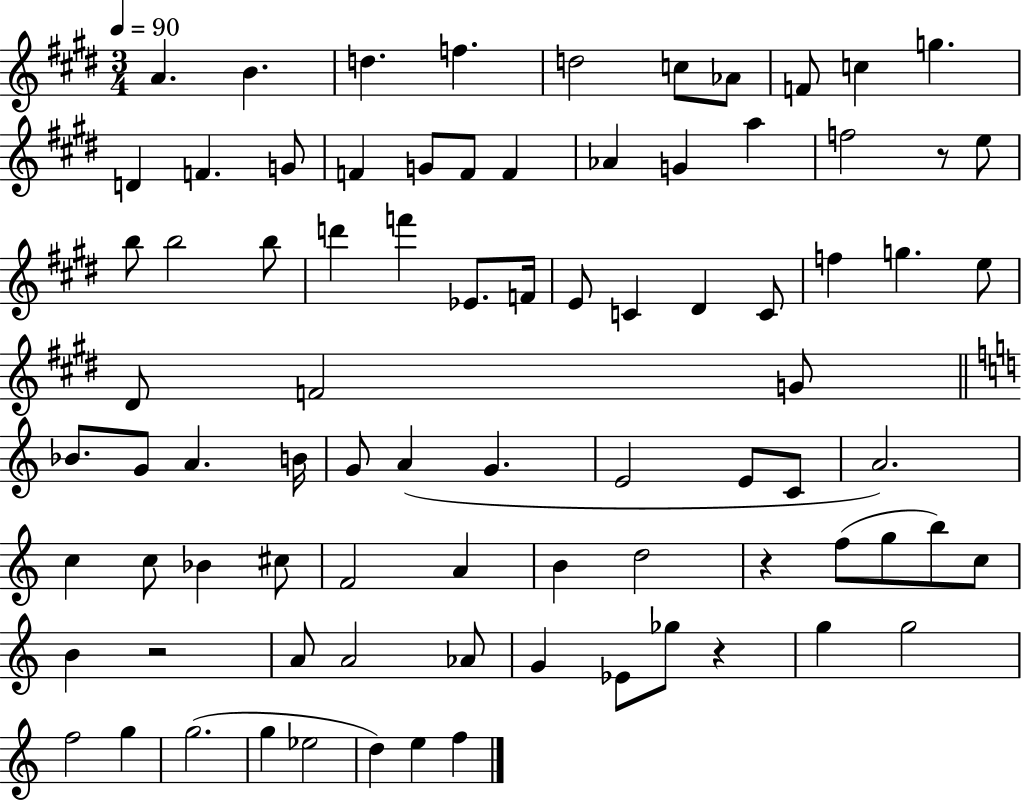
{
  \clef treble
  \numericTimeSignature
  \time 3/4
  \key e \major
  \tempo 4 = 90
  a'4. b'4. | d''4. f''4. | d''2 c''8 aes'8 | f'8 c''4 g''4. | \break d'4 f'4. g'8 | f'4 g'8 f'8 f'4 | aes'4 g'4 a''4 | f''2 r8 e''8 | \break b''8 b''2 b''8 | d'''4 f'''4 ees'8. f'16 | e'8 c'4 dis'4 c'8 | f''4 g''4. e''8 | \break dis'8 f'2 g'8 | \bar "||" \break \key c \major bes'8. g'8 a'4. b'16 | g'8 a'4( g'4. | e'2 e'8 c'8 | a'2.) | \break c''4 c''8 bes'4 cis''8 | f'2 a'4 | b'4 d''2 | r4 f''8( g''8 b''8) c''8 | \break b'4 r2 | a'8 a'2 aes'8 | g'4 ees'8 ges''8 r4 | g''4 g''2 | \break f''2 g''4 | g''2.( | g''4 ees''2 | d''4) e''4 f''4 | \break \bar "|."
}